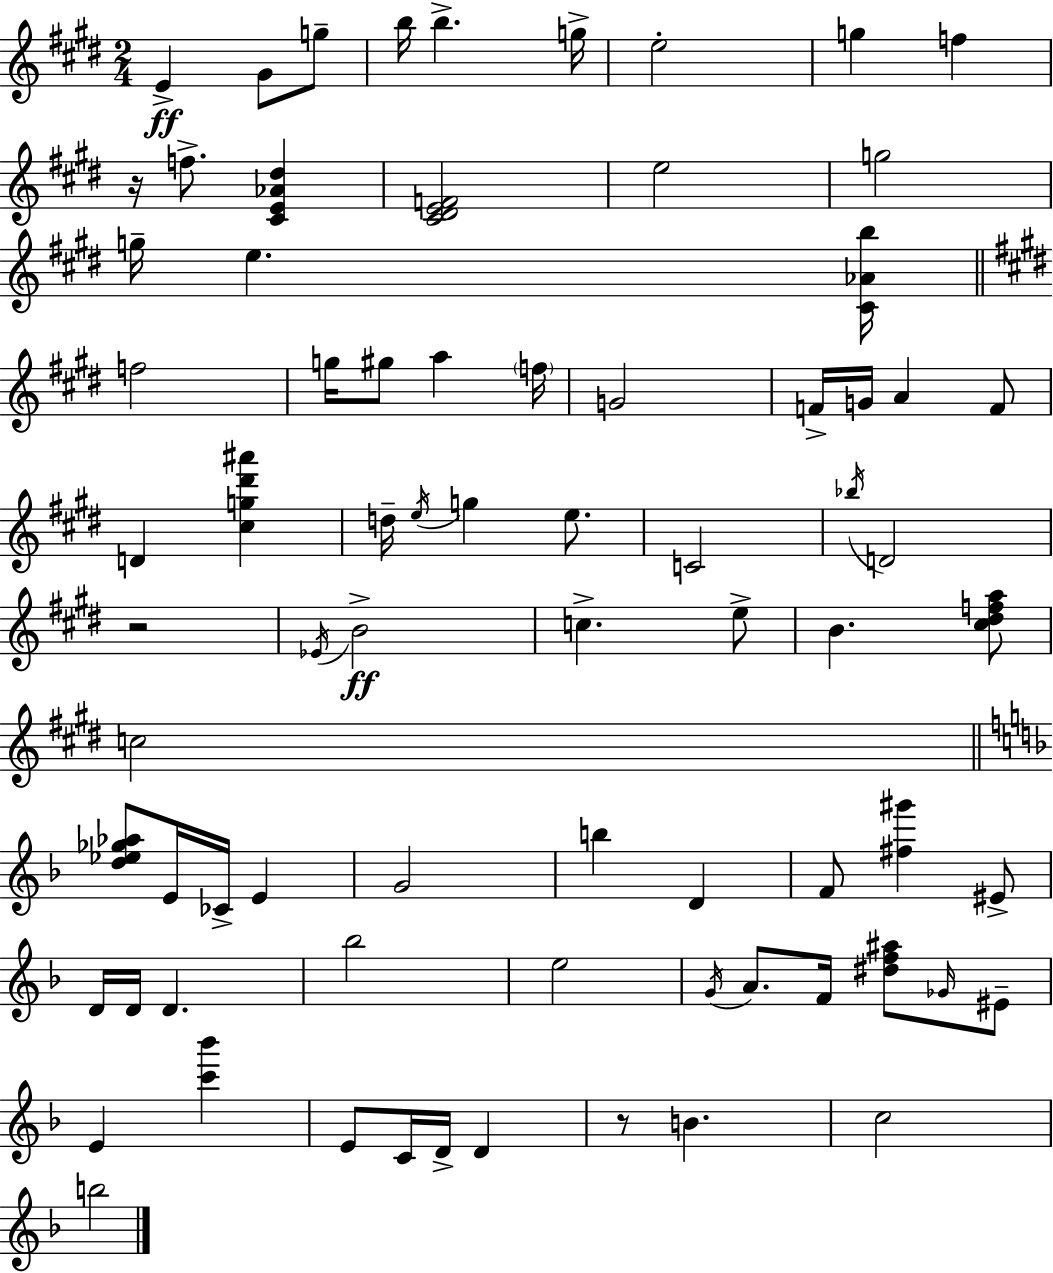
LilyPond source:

{
  \clef treble
  \numericTimeSignature
  \time 2/4
  \key e \major
  e'4->\ff gis'8 g''8-- | b''16 b''4.-> g''16-> | e''2-. | g''4 f''4 | \break r16 f''8.-> <cis' e' aes' dis''>4 | <cis' dis' e' f'>2 | e''2 | g''2 | \break g''16-- e''4. <cis' aes' b''>16 | \bar "||" \break \key e \major f''2 | g''16 gis''8 a''4 \parenthesize f''16 | g'2 | f'16-> g'16 a'4 f'8 | \break d'4 <cis'' g'' dis''' ais'''>4 | d''16-- \acciaccatura { e''16 } g''4 e''8. | c'2 | \acciaccatura { bes''16 } d'2 | \break r2 | \acciaccatura { ees'16 }\ff b'2-> | c''4.-> e''8-> | b'4. <cis'' dis'' f'' a''>8 | \break c''2 | \bar "||" \break \key d \minor <d'' ees'' ges'' aes''>8 e'16 ces'16-> e'4 | g'2 | b''4 d'4 | f'8 <fis'' gis'''>4 eis'8-> | \break d'16 d'16 d'4. | bes''2 | e''2 | \acciaccatura { g'16 } a'8. f'16 <dis'' f'' ais''>8 \grace { ges'16 } eis'8-- | \break e'4 <c''' bes'''>4 | e'8 c'16 d'16-> d'4 | r8 b'4. | c''2 | \break b''2 | \bar "|."
}